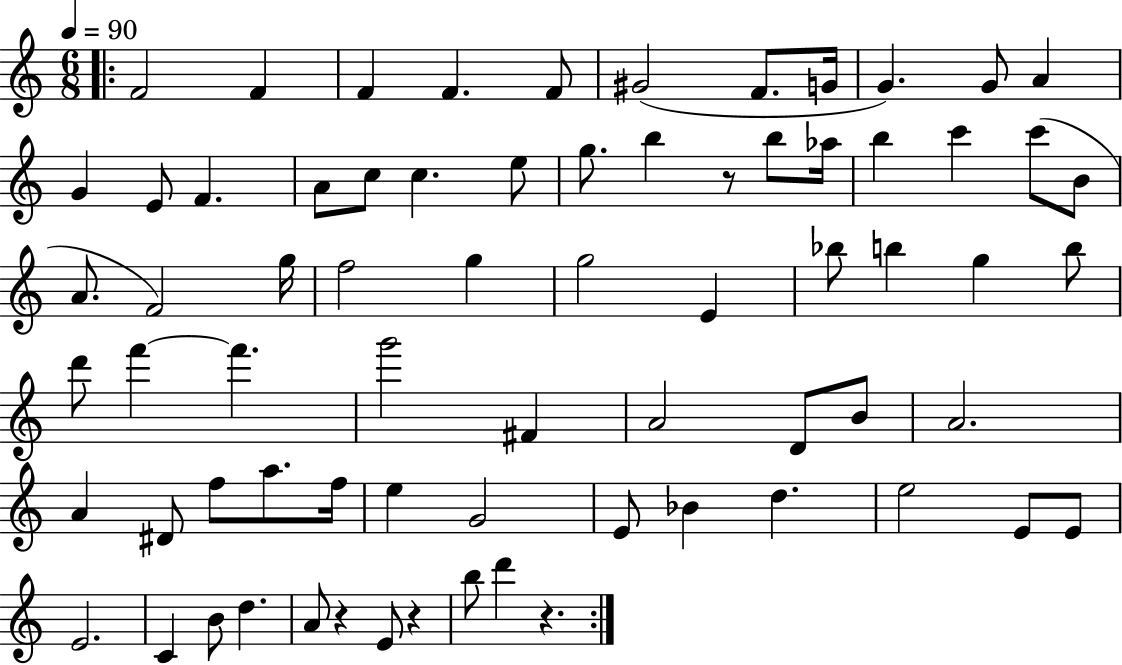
X:1
T:
M:6/8
L:1/8
Q:1/4=90
K:C
|: F4 F2 | F2 F3 F | (^G4 F3/2 =G/2 | G3) G A2 |
G2 E F3 | A c c3 e | g3/2 b2 z b _a/2 | b2 c'2 (c' B |
A3/2 F4) g/2 | f4 g2 | g4 E2 | _b =b2 g2 =b |
d' f'2- f'3 | g'4 ^F2 | A4 D B | A6 |
A2 ^D f a3/2 f/2 | e2 G4 | E _B2 d3 | e4 E E |
E6 | C2 B d3 | A z2 E z2 | b d'2 z3 :|